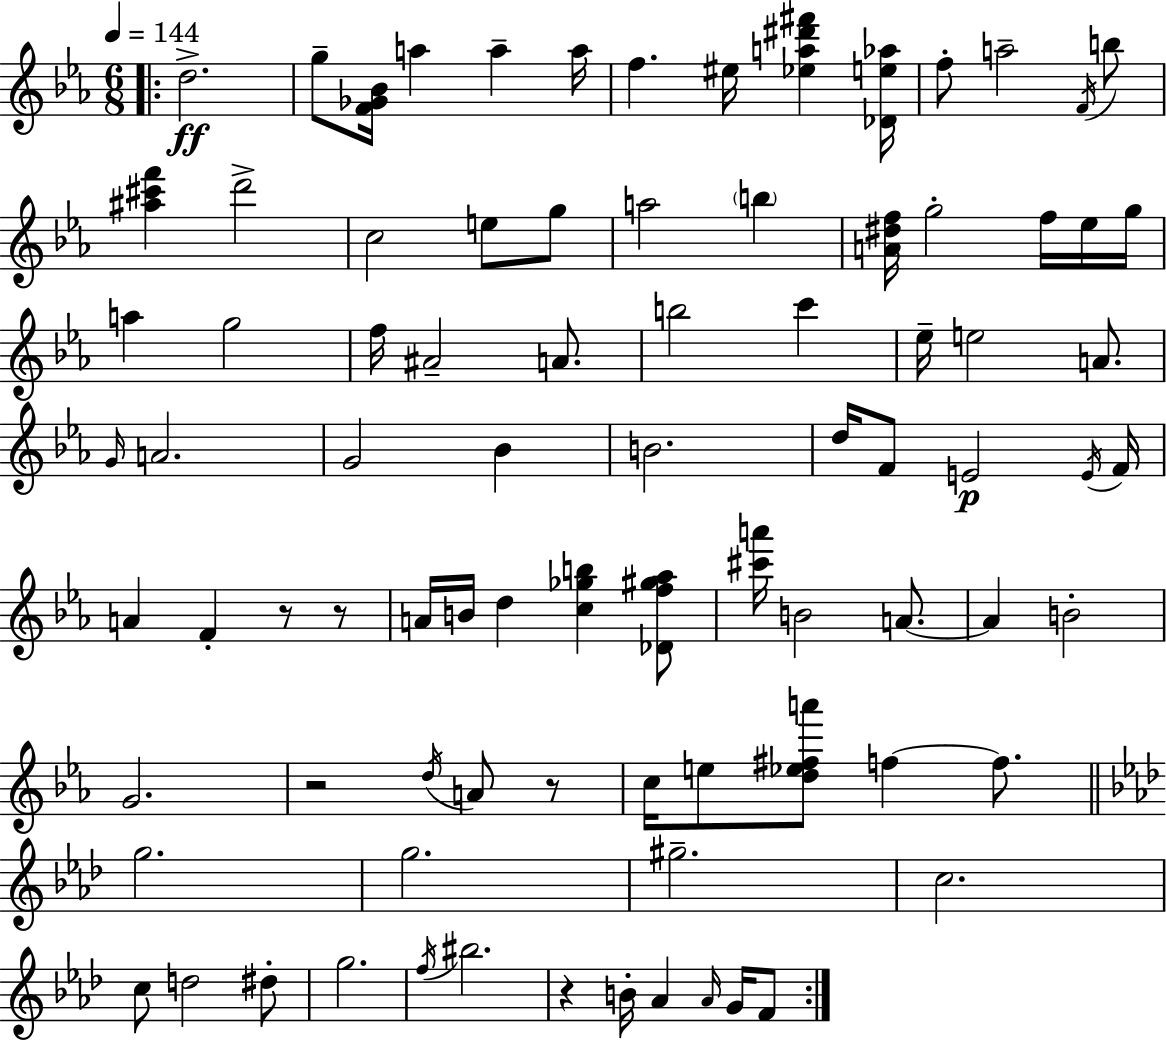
X:1
T:
M:6/8
L:1/8
Q:1/4=144
K:Cm
|: !ff!!accent!d6 | !tenuto!g [F_GB]/2 =a2 !tenuto!=a2 =a/2 | f3 ^e/2 [_e=a^d'^f']2 [_D=e_a]/2 | .f !tenuto!=a4 {/F/2} =b |
[^a^c'f']2 !accent!d'4 | c4 =e g | =a4 =b2 | [=A^df]/2 .g4 f/2 e/2 g/2 |
=a2 g4 | f/2 !tenuto!^A4 =A3/2 | =b4 c'2 | !tenuto!e/2 =e4 =A3/2 |
{G/2} =A6 | G4 B2 | =B6 | d/2 F !p!=E4 {/=E/2} F/2 |
=A2 .F2 z z | =A/2 =B/2 d2 [c_g=b]2 [_Df^g_a] | [^c'=a']/2 =B4 =A3/2- | =A2 .=B4 |
G6 | z4 {/d/2} =A z | c/2 =e [d_e^f=a'] =f2- =f3/2 ||
K:Fm
g6 | g6 | !tenuto!^g6 | c6 |
c =d4 .^d | g6 | {/f/2} ^b6 | z2 .=B/2 A2 {A/2} G/2 F :|